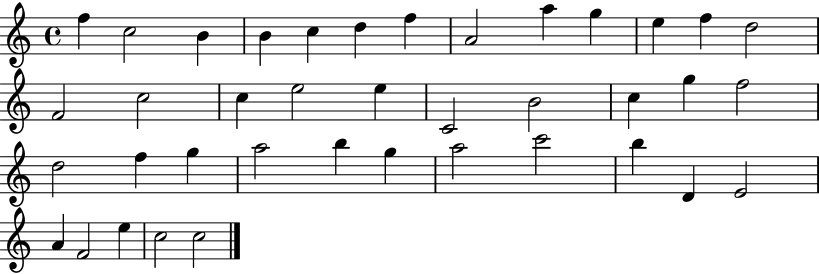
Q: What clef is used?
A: treble